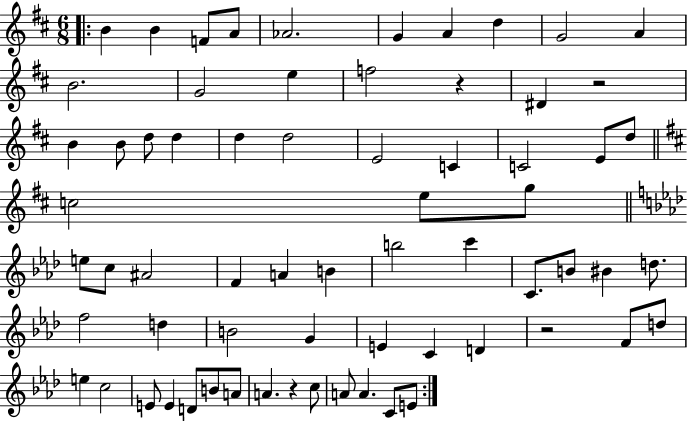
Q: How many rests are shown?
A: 4